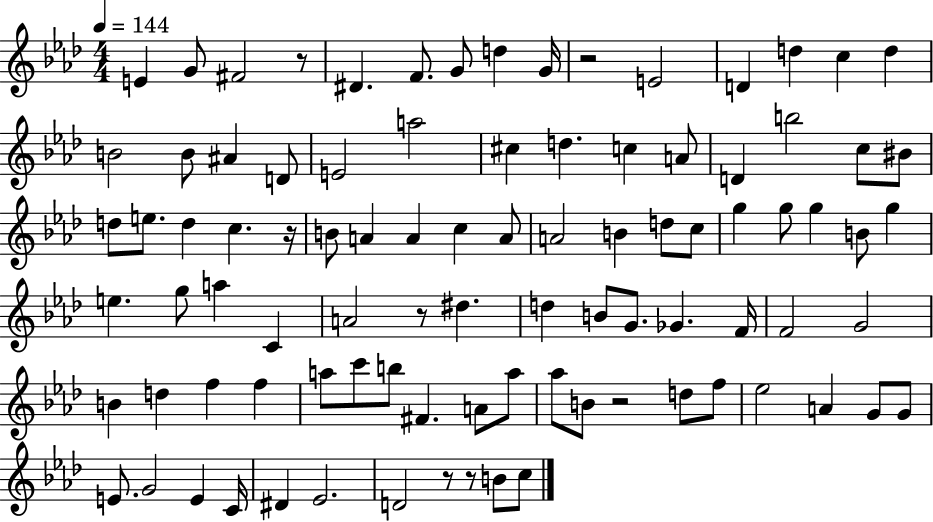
X:1
T:
M:4/4
L:1/8
Q:1/4=144
K:Ab
=E2 G ^F4 z | ^D3 F3/2 G =d2 G/2 | z4 =E4 | =D2 =d2 c2 =d2 |
=B4 =B ^A2 =D | =E4 =a4 | ^c2 =d3 =c2 =A | =D2 =b4 c ^B |
=d =e3/2 =d2 c3 z/2 | =B =A2 =A2 c2 =A | =A4 =B2 =d c | g2 g g2 =B g2 |
=e3 g =a2 C2 | =A4 z ^d3 | =d2 =B G3/2 _G3 F/2 | F4 G4 |
=B2 =d2 f2 f2 | =a c' =b ^F3 =A =a | a =B z4 =d f | e4 =A2 G G |
=E3/2 G4 =E2 C/2 | ^D2 E6 | =D4 z z =B c |]